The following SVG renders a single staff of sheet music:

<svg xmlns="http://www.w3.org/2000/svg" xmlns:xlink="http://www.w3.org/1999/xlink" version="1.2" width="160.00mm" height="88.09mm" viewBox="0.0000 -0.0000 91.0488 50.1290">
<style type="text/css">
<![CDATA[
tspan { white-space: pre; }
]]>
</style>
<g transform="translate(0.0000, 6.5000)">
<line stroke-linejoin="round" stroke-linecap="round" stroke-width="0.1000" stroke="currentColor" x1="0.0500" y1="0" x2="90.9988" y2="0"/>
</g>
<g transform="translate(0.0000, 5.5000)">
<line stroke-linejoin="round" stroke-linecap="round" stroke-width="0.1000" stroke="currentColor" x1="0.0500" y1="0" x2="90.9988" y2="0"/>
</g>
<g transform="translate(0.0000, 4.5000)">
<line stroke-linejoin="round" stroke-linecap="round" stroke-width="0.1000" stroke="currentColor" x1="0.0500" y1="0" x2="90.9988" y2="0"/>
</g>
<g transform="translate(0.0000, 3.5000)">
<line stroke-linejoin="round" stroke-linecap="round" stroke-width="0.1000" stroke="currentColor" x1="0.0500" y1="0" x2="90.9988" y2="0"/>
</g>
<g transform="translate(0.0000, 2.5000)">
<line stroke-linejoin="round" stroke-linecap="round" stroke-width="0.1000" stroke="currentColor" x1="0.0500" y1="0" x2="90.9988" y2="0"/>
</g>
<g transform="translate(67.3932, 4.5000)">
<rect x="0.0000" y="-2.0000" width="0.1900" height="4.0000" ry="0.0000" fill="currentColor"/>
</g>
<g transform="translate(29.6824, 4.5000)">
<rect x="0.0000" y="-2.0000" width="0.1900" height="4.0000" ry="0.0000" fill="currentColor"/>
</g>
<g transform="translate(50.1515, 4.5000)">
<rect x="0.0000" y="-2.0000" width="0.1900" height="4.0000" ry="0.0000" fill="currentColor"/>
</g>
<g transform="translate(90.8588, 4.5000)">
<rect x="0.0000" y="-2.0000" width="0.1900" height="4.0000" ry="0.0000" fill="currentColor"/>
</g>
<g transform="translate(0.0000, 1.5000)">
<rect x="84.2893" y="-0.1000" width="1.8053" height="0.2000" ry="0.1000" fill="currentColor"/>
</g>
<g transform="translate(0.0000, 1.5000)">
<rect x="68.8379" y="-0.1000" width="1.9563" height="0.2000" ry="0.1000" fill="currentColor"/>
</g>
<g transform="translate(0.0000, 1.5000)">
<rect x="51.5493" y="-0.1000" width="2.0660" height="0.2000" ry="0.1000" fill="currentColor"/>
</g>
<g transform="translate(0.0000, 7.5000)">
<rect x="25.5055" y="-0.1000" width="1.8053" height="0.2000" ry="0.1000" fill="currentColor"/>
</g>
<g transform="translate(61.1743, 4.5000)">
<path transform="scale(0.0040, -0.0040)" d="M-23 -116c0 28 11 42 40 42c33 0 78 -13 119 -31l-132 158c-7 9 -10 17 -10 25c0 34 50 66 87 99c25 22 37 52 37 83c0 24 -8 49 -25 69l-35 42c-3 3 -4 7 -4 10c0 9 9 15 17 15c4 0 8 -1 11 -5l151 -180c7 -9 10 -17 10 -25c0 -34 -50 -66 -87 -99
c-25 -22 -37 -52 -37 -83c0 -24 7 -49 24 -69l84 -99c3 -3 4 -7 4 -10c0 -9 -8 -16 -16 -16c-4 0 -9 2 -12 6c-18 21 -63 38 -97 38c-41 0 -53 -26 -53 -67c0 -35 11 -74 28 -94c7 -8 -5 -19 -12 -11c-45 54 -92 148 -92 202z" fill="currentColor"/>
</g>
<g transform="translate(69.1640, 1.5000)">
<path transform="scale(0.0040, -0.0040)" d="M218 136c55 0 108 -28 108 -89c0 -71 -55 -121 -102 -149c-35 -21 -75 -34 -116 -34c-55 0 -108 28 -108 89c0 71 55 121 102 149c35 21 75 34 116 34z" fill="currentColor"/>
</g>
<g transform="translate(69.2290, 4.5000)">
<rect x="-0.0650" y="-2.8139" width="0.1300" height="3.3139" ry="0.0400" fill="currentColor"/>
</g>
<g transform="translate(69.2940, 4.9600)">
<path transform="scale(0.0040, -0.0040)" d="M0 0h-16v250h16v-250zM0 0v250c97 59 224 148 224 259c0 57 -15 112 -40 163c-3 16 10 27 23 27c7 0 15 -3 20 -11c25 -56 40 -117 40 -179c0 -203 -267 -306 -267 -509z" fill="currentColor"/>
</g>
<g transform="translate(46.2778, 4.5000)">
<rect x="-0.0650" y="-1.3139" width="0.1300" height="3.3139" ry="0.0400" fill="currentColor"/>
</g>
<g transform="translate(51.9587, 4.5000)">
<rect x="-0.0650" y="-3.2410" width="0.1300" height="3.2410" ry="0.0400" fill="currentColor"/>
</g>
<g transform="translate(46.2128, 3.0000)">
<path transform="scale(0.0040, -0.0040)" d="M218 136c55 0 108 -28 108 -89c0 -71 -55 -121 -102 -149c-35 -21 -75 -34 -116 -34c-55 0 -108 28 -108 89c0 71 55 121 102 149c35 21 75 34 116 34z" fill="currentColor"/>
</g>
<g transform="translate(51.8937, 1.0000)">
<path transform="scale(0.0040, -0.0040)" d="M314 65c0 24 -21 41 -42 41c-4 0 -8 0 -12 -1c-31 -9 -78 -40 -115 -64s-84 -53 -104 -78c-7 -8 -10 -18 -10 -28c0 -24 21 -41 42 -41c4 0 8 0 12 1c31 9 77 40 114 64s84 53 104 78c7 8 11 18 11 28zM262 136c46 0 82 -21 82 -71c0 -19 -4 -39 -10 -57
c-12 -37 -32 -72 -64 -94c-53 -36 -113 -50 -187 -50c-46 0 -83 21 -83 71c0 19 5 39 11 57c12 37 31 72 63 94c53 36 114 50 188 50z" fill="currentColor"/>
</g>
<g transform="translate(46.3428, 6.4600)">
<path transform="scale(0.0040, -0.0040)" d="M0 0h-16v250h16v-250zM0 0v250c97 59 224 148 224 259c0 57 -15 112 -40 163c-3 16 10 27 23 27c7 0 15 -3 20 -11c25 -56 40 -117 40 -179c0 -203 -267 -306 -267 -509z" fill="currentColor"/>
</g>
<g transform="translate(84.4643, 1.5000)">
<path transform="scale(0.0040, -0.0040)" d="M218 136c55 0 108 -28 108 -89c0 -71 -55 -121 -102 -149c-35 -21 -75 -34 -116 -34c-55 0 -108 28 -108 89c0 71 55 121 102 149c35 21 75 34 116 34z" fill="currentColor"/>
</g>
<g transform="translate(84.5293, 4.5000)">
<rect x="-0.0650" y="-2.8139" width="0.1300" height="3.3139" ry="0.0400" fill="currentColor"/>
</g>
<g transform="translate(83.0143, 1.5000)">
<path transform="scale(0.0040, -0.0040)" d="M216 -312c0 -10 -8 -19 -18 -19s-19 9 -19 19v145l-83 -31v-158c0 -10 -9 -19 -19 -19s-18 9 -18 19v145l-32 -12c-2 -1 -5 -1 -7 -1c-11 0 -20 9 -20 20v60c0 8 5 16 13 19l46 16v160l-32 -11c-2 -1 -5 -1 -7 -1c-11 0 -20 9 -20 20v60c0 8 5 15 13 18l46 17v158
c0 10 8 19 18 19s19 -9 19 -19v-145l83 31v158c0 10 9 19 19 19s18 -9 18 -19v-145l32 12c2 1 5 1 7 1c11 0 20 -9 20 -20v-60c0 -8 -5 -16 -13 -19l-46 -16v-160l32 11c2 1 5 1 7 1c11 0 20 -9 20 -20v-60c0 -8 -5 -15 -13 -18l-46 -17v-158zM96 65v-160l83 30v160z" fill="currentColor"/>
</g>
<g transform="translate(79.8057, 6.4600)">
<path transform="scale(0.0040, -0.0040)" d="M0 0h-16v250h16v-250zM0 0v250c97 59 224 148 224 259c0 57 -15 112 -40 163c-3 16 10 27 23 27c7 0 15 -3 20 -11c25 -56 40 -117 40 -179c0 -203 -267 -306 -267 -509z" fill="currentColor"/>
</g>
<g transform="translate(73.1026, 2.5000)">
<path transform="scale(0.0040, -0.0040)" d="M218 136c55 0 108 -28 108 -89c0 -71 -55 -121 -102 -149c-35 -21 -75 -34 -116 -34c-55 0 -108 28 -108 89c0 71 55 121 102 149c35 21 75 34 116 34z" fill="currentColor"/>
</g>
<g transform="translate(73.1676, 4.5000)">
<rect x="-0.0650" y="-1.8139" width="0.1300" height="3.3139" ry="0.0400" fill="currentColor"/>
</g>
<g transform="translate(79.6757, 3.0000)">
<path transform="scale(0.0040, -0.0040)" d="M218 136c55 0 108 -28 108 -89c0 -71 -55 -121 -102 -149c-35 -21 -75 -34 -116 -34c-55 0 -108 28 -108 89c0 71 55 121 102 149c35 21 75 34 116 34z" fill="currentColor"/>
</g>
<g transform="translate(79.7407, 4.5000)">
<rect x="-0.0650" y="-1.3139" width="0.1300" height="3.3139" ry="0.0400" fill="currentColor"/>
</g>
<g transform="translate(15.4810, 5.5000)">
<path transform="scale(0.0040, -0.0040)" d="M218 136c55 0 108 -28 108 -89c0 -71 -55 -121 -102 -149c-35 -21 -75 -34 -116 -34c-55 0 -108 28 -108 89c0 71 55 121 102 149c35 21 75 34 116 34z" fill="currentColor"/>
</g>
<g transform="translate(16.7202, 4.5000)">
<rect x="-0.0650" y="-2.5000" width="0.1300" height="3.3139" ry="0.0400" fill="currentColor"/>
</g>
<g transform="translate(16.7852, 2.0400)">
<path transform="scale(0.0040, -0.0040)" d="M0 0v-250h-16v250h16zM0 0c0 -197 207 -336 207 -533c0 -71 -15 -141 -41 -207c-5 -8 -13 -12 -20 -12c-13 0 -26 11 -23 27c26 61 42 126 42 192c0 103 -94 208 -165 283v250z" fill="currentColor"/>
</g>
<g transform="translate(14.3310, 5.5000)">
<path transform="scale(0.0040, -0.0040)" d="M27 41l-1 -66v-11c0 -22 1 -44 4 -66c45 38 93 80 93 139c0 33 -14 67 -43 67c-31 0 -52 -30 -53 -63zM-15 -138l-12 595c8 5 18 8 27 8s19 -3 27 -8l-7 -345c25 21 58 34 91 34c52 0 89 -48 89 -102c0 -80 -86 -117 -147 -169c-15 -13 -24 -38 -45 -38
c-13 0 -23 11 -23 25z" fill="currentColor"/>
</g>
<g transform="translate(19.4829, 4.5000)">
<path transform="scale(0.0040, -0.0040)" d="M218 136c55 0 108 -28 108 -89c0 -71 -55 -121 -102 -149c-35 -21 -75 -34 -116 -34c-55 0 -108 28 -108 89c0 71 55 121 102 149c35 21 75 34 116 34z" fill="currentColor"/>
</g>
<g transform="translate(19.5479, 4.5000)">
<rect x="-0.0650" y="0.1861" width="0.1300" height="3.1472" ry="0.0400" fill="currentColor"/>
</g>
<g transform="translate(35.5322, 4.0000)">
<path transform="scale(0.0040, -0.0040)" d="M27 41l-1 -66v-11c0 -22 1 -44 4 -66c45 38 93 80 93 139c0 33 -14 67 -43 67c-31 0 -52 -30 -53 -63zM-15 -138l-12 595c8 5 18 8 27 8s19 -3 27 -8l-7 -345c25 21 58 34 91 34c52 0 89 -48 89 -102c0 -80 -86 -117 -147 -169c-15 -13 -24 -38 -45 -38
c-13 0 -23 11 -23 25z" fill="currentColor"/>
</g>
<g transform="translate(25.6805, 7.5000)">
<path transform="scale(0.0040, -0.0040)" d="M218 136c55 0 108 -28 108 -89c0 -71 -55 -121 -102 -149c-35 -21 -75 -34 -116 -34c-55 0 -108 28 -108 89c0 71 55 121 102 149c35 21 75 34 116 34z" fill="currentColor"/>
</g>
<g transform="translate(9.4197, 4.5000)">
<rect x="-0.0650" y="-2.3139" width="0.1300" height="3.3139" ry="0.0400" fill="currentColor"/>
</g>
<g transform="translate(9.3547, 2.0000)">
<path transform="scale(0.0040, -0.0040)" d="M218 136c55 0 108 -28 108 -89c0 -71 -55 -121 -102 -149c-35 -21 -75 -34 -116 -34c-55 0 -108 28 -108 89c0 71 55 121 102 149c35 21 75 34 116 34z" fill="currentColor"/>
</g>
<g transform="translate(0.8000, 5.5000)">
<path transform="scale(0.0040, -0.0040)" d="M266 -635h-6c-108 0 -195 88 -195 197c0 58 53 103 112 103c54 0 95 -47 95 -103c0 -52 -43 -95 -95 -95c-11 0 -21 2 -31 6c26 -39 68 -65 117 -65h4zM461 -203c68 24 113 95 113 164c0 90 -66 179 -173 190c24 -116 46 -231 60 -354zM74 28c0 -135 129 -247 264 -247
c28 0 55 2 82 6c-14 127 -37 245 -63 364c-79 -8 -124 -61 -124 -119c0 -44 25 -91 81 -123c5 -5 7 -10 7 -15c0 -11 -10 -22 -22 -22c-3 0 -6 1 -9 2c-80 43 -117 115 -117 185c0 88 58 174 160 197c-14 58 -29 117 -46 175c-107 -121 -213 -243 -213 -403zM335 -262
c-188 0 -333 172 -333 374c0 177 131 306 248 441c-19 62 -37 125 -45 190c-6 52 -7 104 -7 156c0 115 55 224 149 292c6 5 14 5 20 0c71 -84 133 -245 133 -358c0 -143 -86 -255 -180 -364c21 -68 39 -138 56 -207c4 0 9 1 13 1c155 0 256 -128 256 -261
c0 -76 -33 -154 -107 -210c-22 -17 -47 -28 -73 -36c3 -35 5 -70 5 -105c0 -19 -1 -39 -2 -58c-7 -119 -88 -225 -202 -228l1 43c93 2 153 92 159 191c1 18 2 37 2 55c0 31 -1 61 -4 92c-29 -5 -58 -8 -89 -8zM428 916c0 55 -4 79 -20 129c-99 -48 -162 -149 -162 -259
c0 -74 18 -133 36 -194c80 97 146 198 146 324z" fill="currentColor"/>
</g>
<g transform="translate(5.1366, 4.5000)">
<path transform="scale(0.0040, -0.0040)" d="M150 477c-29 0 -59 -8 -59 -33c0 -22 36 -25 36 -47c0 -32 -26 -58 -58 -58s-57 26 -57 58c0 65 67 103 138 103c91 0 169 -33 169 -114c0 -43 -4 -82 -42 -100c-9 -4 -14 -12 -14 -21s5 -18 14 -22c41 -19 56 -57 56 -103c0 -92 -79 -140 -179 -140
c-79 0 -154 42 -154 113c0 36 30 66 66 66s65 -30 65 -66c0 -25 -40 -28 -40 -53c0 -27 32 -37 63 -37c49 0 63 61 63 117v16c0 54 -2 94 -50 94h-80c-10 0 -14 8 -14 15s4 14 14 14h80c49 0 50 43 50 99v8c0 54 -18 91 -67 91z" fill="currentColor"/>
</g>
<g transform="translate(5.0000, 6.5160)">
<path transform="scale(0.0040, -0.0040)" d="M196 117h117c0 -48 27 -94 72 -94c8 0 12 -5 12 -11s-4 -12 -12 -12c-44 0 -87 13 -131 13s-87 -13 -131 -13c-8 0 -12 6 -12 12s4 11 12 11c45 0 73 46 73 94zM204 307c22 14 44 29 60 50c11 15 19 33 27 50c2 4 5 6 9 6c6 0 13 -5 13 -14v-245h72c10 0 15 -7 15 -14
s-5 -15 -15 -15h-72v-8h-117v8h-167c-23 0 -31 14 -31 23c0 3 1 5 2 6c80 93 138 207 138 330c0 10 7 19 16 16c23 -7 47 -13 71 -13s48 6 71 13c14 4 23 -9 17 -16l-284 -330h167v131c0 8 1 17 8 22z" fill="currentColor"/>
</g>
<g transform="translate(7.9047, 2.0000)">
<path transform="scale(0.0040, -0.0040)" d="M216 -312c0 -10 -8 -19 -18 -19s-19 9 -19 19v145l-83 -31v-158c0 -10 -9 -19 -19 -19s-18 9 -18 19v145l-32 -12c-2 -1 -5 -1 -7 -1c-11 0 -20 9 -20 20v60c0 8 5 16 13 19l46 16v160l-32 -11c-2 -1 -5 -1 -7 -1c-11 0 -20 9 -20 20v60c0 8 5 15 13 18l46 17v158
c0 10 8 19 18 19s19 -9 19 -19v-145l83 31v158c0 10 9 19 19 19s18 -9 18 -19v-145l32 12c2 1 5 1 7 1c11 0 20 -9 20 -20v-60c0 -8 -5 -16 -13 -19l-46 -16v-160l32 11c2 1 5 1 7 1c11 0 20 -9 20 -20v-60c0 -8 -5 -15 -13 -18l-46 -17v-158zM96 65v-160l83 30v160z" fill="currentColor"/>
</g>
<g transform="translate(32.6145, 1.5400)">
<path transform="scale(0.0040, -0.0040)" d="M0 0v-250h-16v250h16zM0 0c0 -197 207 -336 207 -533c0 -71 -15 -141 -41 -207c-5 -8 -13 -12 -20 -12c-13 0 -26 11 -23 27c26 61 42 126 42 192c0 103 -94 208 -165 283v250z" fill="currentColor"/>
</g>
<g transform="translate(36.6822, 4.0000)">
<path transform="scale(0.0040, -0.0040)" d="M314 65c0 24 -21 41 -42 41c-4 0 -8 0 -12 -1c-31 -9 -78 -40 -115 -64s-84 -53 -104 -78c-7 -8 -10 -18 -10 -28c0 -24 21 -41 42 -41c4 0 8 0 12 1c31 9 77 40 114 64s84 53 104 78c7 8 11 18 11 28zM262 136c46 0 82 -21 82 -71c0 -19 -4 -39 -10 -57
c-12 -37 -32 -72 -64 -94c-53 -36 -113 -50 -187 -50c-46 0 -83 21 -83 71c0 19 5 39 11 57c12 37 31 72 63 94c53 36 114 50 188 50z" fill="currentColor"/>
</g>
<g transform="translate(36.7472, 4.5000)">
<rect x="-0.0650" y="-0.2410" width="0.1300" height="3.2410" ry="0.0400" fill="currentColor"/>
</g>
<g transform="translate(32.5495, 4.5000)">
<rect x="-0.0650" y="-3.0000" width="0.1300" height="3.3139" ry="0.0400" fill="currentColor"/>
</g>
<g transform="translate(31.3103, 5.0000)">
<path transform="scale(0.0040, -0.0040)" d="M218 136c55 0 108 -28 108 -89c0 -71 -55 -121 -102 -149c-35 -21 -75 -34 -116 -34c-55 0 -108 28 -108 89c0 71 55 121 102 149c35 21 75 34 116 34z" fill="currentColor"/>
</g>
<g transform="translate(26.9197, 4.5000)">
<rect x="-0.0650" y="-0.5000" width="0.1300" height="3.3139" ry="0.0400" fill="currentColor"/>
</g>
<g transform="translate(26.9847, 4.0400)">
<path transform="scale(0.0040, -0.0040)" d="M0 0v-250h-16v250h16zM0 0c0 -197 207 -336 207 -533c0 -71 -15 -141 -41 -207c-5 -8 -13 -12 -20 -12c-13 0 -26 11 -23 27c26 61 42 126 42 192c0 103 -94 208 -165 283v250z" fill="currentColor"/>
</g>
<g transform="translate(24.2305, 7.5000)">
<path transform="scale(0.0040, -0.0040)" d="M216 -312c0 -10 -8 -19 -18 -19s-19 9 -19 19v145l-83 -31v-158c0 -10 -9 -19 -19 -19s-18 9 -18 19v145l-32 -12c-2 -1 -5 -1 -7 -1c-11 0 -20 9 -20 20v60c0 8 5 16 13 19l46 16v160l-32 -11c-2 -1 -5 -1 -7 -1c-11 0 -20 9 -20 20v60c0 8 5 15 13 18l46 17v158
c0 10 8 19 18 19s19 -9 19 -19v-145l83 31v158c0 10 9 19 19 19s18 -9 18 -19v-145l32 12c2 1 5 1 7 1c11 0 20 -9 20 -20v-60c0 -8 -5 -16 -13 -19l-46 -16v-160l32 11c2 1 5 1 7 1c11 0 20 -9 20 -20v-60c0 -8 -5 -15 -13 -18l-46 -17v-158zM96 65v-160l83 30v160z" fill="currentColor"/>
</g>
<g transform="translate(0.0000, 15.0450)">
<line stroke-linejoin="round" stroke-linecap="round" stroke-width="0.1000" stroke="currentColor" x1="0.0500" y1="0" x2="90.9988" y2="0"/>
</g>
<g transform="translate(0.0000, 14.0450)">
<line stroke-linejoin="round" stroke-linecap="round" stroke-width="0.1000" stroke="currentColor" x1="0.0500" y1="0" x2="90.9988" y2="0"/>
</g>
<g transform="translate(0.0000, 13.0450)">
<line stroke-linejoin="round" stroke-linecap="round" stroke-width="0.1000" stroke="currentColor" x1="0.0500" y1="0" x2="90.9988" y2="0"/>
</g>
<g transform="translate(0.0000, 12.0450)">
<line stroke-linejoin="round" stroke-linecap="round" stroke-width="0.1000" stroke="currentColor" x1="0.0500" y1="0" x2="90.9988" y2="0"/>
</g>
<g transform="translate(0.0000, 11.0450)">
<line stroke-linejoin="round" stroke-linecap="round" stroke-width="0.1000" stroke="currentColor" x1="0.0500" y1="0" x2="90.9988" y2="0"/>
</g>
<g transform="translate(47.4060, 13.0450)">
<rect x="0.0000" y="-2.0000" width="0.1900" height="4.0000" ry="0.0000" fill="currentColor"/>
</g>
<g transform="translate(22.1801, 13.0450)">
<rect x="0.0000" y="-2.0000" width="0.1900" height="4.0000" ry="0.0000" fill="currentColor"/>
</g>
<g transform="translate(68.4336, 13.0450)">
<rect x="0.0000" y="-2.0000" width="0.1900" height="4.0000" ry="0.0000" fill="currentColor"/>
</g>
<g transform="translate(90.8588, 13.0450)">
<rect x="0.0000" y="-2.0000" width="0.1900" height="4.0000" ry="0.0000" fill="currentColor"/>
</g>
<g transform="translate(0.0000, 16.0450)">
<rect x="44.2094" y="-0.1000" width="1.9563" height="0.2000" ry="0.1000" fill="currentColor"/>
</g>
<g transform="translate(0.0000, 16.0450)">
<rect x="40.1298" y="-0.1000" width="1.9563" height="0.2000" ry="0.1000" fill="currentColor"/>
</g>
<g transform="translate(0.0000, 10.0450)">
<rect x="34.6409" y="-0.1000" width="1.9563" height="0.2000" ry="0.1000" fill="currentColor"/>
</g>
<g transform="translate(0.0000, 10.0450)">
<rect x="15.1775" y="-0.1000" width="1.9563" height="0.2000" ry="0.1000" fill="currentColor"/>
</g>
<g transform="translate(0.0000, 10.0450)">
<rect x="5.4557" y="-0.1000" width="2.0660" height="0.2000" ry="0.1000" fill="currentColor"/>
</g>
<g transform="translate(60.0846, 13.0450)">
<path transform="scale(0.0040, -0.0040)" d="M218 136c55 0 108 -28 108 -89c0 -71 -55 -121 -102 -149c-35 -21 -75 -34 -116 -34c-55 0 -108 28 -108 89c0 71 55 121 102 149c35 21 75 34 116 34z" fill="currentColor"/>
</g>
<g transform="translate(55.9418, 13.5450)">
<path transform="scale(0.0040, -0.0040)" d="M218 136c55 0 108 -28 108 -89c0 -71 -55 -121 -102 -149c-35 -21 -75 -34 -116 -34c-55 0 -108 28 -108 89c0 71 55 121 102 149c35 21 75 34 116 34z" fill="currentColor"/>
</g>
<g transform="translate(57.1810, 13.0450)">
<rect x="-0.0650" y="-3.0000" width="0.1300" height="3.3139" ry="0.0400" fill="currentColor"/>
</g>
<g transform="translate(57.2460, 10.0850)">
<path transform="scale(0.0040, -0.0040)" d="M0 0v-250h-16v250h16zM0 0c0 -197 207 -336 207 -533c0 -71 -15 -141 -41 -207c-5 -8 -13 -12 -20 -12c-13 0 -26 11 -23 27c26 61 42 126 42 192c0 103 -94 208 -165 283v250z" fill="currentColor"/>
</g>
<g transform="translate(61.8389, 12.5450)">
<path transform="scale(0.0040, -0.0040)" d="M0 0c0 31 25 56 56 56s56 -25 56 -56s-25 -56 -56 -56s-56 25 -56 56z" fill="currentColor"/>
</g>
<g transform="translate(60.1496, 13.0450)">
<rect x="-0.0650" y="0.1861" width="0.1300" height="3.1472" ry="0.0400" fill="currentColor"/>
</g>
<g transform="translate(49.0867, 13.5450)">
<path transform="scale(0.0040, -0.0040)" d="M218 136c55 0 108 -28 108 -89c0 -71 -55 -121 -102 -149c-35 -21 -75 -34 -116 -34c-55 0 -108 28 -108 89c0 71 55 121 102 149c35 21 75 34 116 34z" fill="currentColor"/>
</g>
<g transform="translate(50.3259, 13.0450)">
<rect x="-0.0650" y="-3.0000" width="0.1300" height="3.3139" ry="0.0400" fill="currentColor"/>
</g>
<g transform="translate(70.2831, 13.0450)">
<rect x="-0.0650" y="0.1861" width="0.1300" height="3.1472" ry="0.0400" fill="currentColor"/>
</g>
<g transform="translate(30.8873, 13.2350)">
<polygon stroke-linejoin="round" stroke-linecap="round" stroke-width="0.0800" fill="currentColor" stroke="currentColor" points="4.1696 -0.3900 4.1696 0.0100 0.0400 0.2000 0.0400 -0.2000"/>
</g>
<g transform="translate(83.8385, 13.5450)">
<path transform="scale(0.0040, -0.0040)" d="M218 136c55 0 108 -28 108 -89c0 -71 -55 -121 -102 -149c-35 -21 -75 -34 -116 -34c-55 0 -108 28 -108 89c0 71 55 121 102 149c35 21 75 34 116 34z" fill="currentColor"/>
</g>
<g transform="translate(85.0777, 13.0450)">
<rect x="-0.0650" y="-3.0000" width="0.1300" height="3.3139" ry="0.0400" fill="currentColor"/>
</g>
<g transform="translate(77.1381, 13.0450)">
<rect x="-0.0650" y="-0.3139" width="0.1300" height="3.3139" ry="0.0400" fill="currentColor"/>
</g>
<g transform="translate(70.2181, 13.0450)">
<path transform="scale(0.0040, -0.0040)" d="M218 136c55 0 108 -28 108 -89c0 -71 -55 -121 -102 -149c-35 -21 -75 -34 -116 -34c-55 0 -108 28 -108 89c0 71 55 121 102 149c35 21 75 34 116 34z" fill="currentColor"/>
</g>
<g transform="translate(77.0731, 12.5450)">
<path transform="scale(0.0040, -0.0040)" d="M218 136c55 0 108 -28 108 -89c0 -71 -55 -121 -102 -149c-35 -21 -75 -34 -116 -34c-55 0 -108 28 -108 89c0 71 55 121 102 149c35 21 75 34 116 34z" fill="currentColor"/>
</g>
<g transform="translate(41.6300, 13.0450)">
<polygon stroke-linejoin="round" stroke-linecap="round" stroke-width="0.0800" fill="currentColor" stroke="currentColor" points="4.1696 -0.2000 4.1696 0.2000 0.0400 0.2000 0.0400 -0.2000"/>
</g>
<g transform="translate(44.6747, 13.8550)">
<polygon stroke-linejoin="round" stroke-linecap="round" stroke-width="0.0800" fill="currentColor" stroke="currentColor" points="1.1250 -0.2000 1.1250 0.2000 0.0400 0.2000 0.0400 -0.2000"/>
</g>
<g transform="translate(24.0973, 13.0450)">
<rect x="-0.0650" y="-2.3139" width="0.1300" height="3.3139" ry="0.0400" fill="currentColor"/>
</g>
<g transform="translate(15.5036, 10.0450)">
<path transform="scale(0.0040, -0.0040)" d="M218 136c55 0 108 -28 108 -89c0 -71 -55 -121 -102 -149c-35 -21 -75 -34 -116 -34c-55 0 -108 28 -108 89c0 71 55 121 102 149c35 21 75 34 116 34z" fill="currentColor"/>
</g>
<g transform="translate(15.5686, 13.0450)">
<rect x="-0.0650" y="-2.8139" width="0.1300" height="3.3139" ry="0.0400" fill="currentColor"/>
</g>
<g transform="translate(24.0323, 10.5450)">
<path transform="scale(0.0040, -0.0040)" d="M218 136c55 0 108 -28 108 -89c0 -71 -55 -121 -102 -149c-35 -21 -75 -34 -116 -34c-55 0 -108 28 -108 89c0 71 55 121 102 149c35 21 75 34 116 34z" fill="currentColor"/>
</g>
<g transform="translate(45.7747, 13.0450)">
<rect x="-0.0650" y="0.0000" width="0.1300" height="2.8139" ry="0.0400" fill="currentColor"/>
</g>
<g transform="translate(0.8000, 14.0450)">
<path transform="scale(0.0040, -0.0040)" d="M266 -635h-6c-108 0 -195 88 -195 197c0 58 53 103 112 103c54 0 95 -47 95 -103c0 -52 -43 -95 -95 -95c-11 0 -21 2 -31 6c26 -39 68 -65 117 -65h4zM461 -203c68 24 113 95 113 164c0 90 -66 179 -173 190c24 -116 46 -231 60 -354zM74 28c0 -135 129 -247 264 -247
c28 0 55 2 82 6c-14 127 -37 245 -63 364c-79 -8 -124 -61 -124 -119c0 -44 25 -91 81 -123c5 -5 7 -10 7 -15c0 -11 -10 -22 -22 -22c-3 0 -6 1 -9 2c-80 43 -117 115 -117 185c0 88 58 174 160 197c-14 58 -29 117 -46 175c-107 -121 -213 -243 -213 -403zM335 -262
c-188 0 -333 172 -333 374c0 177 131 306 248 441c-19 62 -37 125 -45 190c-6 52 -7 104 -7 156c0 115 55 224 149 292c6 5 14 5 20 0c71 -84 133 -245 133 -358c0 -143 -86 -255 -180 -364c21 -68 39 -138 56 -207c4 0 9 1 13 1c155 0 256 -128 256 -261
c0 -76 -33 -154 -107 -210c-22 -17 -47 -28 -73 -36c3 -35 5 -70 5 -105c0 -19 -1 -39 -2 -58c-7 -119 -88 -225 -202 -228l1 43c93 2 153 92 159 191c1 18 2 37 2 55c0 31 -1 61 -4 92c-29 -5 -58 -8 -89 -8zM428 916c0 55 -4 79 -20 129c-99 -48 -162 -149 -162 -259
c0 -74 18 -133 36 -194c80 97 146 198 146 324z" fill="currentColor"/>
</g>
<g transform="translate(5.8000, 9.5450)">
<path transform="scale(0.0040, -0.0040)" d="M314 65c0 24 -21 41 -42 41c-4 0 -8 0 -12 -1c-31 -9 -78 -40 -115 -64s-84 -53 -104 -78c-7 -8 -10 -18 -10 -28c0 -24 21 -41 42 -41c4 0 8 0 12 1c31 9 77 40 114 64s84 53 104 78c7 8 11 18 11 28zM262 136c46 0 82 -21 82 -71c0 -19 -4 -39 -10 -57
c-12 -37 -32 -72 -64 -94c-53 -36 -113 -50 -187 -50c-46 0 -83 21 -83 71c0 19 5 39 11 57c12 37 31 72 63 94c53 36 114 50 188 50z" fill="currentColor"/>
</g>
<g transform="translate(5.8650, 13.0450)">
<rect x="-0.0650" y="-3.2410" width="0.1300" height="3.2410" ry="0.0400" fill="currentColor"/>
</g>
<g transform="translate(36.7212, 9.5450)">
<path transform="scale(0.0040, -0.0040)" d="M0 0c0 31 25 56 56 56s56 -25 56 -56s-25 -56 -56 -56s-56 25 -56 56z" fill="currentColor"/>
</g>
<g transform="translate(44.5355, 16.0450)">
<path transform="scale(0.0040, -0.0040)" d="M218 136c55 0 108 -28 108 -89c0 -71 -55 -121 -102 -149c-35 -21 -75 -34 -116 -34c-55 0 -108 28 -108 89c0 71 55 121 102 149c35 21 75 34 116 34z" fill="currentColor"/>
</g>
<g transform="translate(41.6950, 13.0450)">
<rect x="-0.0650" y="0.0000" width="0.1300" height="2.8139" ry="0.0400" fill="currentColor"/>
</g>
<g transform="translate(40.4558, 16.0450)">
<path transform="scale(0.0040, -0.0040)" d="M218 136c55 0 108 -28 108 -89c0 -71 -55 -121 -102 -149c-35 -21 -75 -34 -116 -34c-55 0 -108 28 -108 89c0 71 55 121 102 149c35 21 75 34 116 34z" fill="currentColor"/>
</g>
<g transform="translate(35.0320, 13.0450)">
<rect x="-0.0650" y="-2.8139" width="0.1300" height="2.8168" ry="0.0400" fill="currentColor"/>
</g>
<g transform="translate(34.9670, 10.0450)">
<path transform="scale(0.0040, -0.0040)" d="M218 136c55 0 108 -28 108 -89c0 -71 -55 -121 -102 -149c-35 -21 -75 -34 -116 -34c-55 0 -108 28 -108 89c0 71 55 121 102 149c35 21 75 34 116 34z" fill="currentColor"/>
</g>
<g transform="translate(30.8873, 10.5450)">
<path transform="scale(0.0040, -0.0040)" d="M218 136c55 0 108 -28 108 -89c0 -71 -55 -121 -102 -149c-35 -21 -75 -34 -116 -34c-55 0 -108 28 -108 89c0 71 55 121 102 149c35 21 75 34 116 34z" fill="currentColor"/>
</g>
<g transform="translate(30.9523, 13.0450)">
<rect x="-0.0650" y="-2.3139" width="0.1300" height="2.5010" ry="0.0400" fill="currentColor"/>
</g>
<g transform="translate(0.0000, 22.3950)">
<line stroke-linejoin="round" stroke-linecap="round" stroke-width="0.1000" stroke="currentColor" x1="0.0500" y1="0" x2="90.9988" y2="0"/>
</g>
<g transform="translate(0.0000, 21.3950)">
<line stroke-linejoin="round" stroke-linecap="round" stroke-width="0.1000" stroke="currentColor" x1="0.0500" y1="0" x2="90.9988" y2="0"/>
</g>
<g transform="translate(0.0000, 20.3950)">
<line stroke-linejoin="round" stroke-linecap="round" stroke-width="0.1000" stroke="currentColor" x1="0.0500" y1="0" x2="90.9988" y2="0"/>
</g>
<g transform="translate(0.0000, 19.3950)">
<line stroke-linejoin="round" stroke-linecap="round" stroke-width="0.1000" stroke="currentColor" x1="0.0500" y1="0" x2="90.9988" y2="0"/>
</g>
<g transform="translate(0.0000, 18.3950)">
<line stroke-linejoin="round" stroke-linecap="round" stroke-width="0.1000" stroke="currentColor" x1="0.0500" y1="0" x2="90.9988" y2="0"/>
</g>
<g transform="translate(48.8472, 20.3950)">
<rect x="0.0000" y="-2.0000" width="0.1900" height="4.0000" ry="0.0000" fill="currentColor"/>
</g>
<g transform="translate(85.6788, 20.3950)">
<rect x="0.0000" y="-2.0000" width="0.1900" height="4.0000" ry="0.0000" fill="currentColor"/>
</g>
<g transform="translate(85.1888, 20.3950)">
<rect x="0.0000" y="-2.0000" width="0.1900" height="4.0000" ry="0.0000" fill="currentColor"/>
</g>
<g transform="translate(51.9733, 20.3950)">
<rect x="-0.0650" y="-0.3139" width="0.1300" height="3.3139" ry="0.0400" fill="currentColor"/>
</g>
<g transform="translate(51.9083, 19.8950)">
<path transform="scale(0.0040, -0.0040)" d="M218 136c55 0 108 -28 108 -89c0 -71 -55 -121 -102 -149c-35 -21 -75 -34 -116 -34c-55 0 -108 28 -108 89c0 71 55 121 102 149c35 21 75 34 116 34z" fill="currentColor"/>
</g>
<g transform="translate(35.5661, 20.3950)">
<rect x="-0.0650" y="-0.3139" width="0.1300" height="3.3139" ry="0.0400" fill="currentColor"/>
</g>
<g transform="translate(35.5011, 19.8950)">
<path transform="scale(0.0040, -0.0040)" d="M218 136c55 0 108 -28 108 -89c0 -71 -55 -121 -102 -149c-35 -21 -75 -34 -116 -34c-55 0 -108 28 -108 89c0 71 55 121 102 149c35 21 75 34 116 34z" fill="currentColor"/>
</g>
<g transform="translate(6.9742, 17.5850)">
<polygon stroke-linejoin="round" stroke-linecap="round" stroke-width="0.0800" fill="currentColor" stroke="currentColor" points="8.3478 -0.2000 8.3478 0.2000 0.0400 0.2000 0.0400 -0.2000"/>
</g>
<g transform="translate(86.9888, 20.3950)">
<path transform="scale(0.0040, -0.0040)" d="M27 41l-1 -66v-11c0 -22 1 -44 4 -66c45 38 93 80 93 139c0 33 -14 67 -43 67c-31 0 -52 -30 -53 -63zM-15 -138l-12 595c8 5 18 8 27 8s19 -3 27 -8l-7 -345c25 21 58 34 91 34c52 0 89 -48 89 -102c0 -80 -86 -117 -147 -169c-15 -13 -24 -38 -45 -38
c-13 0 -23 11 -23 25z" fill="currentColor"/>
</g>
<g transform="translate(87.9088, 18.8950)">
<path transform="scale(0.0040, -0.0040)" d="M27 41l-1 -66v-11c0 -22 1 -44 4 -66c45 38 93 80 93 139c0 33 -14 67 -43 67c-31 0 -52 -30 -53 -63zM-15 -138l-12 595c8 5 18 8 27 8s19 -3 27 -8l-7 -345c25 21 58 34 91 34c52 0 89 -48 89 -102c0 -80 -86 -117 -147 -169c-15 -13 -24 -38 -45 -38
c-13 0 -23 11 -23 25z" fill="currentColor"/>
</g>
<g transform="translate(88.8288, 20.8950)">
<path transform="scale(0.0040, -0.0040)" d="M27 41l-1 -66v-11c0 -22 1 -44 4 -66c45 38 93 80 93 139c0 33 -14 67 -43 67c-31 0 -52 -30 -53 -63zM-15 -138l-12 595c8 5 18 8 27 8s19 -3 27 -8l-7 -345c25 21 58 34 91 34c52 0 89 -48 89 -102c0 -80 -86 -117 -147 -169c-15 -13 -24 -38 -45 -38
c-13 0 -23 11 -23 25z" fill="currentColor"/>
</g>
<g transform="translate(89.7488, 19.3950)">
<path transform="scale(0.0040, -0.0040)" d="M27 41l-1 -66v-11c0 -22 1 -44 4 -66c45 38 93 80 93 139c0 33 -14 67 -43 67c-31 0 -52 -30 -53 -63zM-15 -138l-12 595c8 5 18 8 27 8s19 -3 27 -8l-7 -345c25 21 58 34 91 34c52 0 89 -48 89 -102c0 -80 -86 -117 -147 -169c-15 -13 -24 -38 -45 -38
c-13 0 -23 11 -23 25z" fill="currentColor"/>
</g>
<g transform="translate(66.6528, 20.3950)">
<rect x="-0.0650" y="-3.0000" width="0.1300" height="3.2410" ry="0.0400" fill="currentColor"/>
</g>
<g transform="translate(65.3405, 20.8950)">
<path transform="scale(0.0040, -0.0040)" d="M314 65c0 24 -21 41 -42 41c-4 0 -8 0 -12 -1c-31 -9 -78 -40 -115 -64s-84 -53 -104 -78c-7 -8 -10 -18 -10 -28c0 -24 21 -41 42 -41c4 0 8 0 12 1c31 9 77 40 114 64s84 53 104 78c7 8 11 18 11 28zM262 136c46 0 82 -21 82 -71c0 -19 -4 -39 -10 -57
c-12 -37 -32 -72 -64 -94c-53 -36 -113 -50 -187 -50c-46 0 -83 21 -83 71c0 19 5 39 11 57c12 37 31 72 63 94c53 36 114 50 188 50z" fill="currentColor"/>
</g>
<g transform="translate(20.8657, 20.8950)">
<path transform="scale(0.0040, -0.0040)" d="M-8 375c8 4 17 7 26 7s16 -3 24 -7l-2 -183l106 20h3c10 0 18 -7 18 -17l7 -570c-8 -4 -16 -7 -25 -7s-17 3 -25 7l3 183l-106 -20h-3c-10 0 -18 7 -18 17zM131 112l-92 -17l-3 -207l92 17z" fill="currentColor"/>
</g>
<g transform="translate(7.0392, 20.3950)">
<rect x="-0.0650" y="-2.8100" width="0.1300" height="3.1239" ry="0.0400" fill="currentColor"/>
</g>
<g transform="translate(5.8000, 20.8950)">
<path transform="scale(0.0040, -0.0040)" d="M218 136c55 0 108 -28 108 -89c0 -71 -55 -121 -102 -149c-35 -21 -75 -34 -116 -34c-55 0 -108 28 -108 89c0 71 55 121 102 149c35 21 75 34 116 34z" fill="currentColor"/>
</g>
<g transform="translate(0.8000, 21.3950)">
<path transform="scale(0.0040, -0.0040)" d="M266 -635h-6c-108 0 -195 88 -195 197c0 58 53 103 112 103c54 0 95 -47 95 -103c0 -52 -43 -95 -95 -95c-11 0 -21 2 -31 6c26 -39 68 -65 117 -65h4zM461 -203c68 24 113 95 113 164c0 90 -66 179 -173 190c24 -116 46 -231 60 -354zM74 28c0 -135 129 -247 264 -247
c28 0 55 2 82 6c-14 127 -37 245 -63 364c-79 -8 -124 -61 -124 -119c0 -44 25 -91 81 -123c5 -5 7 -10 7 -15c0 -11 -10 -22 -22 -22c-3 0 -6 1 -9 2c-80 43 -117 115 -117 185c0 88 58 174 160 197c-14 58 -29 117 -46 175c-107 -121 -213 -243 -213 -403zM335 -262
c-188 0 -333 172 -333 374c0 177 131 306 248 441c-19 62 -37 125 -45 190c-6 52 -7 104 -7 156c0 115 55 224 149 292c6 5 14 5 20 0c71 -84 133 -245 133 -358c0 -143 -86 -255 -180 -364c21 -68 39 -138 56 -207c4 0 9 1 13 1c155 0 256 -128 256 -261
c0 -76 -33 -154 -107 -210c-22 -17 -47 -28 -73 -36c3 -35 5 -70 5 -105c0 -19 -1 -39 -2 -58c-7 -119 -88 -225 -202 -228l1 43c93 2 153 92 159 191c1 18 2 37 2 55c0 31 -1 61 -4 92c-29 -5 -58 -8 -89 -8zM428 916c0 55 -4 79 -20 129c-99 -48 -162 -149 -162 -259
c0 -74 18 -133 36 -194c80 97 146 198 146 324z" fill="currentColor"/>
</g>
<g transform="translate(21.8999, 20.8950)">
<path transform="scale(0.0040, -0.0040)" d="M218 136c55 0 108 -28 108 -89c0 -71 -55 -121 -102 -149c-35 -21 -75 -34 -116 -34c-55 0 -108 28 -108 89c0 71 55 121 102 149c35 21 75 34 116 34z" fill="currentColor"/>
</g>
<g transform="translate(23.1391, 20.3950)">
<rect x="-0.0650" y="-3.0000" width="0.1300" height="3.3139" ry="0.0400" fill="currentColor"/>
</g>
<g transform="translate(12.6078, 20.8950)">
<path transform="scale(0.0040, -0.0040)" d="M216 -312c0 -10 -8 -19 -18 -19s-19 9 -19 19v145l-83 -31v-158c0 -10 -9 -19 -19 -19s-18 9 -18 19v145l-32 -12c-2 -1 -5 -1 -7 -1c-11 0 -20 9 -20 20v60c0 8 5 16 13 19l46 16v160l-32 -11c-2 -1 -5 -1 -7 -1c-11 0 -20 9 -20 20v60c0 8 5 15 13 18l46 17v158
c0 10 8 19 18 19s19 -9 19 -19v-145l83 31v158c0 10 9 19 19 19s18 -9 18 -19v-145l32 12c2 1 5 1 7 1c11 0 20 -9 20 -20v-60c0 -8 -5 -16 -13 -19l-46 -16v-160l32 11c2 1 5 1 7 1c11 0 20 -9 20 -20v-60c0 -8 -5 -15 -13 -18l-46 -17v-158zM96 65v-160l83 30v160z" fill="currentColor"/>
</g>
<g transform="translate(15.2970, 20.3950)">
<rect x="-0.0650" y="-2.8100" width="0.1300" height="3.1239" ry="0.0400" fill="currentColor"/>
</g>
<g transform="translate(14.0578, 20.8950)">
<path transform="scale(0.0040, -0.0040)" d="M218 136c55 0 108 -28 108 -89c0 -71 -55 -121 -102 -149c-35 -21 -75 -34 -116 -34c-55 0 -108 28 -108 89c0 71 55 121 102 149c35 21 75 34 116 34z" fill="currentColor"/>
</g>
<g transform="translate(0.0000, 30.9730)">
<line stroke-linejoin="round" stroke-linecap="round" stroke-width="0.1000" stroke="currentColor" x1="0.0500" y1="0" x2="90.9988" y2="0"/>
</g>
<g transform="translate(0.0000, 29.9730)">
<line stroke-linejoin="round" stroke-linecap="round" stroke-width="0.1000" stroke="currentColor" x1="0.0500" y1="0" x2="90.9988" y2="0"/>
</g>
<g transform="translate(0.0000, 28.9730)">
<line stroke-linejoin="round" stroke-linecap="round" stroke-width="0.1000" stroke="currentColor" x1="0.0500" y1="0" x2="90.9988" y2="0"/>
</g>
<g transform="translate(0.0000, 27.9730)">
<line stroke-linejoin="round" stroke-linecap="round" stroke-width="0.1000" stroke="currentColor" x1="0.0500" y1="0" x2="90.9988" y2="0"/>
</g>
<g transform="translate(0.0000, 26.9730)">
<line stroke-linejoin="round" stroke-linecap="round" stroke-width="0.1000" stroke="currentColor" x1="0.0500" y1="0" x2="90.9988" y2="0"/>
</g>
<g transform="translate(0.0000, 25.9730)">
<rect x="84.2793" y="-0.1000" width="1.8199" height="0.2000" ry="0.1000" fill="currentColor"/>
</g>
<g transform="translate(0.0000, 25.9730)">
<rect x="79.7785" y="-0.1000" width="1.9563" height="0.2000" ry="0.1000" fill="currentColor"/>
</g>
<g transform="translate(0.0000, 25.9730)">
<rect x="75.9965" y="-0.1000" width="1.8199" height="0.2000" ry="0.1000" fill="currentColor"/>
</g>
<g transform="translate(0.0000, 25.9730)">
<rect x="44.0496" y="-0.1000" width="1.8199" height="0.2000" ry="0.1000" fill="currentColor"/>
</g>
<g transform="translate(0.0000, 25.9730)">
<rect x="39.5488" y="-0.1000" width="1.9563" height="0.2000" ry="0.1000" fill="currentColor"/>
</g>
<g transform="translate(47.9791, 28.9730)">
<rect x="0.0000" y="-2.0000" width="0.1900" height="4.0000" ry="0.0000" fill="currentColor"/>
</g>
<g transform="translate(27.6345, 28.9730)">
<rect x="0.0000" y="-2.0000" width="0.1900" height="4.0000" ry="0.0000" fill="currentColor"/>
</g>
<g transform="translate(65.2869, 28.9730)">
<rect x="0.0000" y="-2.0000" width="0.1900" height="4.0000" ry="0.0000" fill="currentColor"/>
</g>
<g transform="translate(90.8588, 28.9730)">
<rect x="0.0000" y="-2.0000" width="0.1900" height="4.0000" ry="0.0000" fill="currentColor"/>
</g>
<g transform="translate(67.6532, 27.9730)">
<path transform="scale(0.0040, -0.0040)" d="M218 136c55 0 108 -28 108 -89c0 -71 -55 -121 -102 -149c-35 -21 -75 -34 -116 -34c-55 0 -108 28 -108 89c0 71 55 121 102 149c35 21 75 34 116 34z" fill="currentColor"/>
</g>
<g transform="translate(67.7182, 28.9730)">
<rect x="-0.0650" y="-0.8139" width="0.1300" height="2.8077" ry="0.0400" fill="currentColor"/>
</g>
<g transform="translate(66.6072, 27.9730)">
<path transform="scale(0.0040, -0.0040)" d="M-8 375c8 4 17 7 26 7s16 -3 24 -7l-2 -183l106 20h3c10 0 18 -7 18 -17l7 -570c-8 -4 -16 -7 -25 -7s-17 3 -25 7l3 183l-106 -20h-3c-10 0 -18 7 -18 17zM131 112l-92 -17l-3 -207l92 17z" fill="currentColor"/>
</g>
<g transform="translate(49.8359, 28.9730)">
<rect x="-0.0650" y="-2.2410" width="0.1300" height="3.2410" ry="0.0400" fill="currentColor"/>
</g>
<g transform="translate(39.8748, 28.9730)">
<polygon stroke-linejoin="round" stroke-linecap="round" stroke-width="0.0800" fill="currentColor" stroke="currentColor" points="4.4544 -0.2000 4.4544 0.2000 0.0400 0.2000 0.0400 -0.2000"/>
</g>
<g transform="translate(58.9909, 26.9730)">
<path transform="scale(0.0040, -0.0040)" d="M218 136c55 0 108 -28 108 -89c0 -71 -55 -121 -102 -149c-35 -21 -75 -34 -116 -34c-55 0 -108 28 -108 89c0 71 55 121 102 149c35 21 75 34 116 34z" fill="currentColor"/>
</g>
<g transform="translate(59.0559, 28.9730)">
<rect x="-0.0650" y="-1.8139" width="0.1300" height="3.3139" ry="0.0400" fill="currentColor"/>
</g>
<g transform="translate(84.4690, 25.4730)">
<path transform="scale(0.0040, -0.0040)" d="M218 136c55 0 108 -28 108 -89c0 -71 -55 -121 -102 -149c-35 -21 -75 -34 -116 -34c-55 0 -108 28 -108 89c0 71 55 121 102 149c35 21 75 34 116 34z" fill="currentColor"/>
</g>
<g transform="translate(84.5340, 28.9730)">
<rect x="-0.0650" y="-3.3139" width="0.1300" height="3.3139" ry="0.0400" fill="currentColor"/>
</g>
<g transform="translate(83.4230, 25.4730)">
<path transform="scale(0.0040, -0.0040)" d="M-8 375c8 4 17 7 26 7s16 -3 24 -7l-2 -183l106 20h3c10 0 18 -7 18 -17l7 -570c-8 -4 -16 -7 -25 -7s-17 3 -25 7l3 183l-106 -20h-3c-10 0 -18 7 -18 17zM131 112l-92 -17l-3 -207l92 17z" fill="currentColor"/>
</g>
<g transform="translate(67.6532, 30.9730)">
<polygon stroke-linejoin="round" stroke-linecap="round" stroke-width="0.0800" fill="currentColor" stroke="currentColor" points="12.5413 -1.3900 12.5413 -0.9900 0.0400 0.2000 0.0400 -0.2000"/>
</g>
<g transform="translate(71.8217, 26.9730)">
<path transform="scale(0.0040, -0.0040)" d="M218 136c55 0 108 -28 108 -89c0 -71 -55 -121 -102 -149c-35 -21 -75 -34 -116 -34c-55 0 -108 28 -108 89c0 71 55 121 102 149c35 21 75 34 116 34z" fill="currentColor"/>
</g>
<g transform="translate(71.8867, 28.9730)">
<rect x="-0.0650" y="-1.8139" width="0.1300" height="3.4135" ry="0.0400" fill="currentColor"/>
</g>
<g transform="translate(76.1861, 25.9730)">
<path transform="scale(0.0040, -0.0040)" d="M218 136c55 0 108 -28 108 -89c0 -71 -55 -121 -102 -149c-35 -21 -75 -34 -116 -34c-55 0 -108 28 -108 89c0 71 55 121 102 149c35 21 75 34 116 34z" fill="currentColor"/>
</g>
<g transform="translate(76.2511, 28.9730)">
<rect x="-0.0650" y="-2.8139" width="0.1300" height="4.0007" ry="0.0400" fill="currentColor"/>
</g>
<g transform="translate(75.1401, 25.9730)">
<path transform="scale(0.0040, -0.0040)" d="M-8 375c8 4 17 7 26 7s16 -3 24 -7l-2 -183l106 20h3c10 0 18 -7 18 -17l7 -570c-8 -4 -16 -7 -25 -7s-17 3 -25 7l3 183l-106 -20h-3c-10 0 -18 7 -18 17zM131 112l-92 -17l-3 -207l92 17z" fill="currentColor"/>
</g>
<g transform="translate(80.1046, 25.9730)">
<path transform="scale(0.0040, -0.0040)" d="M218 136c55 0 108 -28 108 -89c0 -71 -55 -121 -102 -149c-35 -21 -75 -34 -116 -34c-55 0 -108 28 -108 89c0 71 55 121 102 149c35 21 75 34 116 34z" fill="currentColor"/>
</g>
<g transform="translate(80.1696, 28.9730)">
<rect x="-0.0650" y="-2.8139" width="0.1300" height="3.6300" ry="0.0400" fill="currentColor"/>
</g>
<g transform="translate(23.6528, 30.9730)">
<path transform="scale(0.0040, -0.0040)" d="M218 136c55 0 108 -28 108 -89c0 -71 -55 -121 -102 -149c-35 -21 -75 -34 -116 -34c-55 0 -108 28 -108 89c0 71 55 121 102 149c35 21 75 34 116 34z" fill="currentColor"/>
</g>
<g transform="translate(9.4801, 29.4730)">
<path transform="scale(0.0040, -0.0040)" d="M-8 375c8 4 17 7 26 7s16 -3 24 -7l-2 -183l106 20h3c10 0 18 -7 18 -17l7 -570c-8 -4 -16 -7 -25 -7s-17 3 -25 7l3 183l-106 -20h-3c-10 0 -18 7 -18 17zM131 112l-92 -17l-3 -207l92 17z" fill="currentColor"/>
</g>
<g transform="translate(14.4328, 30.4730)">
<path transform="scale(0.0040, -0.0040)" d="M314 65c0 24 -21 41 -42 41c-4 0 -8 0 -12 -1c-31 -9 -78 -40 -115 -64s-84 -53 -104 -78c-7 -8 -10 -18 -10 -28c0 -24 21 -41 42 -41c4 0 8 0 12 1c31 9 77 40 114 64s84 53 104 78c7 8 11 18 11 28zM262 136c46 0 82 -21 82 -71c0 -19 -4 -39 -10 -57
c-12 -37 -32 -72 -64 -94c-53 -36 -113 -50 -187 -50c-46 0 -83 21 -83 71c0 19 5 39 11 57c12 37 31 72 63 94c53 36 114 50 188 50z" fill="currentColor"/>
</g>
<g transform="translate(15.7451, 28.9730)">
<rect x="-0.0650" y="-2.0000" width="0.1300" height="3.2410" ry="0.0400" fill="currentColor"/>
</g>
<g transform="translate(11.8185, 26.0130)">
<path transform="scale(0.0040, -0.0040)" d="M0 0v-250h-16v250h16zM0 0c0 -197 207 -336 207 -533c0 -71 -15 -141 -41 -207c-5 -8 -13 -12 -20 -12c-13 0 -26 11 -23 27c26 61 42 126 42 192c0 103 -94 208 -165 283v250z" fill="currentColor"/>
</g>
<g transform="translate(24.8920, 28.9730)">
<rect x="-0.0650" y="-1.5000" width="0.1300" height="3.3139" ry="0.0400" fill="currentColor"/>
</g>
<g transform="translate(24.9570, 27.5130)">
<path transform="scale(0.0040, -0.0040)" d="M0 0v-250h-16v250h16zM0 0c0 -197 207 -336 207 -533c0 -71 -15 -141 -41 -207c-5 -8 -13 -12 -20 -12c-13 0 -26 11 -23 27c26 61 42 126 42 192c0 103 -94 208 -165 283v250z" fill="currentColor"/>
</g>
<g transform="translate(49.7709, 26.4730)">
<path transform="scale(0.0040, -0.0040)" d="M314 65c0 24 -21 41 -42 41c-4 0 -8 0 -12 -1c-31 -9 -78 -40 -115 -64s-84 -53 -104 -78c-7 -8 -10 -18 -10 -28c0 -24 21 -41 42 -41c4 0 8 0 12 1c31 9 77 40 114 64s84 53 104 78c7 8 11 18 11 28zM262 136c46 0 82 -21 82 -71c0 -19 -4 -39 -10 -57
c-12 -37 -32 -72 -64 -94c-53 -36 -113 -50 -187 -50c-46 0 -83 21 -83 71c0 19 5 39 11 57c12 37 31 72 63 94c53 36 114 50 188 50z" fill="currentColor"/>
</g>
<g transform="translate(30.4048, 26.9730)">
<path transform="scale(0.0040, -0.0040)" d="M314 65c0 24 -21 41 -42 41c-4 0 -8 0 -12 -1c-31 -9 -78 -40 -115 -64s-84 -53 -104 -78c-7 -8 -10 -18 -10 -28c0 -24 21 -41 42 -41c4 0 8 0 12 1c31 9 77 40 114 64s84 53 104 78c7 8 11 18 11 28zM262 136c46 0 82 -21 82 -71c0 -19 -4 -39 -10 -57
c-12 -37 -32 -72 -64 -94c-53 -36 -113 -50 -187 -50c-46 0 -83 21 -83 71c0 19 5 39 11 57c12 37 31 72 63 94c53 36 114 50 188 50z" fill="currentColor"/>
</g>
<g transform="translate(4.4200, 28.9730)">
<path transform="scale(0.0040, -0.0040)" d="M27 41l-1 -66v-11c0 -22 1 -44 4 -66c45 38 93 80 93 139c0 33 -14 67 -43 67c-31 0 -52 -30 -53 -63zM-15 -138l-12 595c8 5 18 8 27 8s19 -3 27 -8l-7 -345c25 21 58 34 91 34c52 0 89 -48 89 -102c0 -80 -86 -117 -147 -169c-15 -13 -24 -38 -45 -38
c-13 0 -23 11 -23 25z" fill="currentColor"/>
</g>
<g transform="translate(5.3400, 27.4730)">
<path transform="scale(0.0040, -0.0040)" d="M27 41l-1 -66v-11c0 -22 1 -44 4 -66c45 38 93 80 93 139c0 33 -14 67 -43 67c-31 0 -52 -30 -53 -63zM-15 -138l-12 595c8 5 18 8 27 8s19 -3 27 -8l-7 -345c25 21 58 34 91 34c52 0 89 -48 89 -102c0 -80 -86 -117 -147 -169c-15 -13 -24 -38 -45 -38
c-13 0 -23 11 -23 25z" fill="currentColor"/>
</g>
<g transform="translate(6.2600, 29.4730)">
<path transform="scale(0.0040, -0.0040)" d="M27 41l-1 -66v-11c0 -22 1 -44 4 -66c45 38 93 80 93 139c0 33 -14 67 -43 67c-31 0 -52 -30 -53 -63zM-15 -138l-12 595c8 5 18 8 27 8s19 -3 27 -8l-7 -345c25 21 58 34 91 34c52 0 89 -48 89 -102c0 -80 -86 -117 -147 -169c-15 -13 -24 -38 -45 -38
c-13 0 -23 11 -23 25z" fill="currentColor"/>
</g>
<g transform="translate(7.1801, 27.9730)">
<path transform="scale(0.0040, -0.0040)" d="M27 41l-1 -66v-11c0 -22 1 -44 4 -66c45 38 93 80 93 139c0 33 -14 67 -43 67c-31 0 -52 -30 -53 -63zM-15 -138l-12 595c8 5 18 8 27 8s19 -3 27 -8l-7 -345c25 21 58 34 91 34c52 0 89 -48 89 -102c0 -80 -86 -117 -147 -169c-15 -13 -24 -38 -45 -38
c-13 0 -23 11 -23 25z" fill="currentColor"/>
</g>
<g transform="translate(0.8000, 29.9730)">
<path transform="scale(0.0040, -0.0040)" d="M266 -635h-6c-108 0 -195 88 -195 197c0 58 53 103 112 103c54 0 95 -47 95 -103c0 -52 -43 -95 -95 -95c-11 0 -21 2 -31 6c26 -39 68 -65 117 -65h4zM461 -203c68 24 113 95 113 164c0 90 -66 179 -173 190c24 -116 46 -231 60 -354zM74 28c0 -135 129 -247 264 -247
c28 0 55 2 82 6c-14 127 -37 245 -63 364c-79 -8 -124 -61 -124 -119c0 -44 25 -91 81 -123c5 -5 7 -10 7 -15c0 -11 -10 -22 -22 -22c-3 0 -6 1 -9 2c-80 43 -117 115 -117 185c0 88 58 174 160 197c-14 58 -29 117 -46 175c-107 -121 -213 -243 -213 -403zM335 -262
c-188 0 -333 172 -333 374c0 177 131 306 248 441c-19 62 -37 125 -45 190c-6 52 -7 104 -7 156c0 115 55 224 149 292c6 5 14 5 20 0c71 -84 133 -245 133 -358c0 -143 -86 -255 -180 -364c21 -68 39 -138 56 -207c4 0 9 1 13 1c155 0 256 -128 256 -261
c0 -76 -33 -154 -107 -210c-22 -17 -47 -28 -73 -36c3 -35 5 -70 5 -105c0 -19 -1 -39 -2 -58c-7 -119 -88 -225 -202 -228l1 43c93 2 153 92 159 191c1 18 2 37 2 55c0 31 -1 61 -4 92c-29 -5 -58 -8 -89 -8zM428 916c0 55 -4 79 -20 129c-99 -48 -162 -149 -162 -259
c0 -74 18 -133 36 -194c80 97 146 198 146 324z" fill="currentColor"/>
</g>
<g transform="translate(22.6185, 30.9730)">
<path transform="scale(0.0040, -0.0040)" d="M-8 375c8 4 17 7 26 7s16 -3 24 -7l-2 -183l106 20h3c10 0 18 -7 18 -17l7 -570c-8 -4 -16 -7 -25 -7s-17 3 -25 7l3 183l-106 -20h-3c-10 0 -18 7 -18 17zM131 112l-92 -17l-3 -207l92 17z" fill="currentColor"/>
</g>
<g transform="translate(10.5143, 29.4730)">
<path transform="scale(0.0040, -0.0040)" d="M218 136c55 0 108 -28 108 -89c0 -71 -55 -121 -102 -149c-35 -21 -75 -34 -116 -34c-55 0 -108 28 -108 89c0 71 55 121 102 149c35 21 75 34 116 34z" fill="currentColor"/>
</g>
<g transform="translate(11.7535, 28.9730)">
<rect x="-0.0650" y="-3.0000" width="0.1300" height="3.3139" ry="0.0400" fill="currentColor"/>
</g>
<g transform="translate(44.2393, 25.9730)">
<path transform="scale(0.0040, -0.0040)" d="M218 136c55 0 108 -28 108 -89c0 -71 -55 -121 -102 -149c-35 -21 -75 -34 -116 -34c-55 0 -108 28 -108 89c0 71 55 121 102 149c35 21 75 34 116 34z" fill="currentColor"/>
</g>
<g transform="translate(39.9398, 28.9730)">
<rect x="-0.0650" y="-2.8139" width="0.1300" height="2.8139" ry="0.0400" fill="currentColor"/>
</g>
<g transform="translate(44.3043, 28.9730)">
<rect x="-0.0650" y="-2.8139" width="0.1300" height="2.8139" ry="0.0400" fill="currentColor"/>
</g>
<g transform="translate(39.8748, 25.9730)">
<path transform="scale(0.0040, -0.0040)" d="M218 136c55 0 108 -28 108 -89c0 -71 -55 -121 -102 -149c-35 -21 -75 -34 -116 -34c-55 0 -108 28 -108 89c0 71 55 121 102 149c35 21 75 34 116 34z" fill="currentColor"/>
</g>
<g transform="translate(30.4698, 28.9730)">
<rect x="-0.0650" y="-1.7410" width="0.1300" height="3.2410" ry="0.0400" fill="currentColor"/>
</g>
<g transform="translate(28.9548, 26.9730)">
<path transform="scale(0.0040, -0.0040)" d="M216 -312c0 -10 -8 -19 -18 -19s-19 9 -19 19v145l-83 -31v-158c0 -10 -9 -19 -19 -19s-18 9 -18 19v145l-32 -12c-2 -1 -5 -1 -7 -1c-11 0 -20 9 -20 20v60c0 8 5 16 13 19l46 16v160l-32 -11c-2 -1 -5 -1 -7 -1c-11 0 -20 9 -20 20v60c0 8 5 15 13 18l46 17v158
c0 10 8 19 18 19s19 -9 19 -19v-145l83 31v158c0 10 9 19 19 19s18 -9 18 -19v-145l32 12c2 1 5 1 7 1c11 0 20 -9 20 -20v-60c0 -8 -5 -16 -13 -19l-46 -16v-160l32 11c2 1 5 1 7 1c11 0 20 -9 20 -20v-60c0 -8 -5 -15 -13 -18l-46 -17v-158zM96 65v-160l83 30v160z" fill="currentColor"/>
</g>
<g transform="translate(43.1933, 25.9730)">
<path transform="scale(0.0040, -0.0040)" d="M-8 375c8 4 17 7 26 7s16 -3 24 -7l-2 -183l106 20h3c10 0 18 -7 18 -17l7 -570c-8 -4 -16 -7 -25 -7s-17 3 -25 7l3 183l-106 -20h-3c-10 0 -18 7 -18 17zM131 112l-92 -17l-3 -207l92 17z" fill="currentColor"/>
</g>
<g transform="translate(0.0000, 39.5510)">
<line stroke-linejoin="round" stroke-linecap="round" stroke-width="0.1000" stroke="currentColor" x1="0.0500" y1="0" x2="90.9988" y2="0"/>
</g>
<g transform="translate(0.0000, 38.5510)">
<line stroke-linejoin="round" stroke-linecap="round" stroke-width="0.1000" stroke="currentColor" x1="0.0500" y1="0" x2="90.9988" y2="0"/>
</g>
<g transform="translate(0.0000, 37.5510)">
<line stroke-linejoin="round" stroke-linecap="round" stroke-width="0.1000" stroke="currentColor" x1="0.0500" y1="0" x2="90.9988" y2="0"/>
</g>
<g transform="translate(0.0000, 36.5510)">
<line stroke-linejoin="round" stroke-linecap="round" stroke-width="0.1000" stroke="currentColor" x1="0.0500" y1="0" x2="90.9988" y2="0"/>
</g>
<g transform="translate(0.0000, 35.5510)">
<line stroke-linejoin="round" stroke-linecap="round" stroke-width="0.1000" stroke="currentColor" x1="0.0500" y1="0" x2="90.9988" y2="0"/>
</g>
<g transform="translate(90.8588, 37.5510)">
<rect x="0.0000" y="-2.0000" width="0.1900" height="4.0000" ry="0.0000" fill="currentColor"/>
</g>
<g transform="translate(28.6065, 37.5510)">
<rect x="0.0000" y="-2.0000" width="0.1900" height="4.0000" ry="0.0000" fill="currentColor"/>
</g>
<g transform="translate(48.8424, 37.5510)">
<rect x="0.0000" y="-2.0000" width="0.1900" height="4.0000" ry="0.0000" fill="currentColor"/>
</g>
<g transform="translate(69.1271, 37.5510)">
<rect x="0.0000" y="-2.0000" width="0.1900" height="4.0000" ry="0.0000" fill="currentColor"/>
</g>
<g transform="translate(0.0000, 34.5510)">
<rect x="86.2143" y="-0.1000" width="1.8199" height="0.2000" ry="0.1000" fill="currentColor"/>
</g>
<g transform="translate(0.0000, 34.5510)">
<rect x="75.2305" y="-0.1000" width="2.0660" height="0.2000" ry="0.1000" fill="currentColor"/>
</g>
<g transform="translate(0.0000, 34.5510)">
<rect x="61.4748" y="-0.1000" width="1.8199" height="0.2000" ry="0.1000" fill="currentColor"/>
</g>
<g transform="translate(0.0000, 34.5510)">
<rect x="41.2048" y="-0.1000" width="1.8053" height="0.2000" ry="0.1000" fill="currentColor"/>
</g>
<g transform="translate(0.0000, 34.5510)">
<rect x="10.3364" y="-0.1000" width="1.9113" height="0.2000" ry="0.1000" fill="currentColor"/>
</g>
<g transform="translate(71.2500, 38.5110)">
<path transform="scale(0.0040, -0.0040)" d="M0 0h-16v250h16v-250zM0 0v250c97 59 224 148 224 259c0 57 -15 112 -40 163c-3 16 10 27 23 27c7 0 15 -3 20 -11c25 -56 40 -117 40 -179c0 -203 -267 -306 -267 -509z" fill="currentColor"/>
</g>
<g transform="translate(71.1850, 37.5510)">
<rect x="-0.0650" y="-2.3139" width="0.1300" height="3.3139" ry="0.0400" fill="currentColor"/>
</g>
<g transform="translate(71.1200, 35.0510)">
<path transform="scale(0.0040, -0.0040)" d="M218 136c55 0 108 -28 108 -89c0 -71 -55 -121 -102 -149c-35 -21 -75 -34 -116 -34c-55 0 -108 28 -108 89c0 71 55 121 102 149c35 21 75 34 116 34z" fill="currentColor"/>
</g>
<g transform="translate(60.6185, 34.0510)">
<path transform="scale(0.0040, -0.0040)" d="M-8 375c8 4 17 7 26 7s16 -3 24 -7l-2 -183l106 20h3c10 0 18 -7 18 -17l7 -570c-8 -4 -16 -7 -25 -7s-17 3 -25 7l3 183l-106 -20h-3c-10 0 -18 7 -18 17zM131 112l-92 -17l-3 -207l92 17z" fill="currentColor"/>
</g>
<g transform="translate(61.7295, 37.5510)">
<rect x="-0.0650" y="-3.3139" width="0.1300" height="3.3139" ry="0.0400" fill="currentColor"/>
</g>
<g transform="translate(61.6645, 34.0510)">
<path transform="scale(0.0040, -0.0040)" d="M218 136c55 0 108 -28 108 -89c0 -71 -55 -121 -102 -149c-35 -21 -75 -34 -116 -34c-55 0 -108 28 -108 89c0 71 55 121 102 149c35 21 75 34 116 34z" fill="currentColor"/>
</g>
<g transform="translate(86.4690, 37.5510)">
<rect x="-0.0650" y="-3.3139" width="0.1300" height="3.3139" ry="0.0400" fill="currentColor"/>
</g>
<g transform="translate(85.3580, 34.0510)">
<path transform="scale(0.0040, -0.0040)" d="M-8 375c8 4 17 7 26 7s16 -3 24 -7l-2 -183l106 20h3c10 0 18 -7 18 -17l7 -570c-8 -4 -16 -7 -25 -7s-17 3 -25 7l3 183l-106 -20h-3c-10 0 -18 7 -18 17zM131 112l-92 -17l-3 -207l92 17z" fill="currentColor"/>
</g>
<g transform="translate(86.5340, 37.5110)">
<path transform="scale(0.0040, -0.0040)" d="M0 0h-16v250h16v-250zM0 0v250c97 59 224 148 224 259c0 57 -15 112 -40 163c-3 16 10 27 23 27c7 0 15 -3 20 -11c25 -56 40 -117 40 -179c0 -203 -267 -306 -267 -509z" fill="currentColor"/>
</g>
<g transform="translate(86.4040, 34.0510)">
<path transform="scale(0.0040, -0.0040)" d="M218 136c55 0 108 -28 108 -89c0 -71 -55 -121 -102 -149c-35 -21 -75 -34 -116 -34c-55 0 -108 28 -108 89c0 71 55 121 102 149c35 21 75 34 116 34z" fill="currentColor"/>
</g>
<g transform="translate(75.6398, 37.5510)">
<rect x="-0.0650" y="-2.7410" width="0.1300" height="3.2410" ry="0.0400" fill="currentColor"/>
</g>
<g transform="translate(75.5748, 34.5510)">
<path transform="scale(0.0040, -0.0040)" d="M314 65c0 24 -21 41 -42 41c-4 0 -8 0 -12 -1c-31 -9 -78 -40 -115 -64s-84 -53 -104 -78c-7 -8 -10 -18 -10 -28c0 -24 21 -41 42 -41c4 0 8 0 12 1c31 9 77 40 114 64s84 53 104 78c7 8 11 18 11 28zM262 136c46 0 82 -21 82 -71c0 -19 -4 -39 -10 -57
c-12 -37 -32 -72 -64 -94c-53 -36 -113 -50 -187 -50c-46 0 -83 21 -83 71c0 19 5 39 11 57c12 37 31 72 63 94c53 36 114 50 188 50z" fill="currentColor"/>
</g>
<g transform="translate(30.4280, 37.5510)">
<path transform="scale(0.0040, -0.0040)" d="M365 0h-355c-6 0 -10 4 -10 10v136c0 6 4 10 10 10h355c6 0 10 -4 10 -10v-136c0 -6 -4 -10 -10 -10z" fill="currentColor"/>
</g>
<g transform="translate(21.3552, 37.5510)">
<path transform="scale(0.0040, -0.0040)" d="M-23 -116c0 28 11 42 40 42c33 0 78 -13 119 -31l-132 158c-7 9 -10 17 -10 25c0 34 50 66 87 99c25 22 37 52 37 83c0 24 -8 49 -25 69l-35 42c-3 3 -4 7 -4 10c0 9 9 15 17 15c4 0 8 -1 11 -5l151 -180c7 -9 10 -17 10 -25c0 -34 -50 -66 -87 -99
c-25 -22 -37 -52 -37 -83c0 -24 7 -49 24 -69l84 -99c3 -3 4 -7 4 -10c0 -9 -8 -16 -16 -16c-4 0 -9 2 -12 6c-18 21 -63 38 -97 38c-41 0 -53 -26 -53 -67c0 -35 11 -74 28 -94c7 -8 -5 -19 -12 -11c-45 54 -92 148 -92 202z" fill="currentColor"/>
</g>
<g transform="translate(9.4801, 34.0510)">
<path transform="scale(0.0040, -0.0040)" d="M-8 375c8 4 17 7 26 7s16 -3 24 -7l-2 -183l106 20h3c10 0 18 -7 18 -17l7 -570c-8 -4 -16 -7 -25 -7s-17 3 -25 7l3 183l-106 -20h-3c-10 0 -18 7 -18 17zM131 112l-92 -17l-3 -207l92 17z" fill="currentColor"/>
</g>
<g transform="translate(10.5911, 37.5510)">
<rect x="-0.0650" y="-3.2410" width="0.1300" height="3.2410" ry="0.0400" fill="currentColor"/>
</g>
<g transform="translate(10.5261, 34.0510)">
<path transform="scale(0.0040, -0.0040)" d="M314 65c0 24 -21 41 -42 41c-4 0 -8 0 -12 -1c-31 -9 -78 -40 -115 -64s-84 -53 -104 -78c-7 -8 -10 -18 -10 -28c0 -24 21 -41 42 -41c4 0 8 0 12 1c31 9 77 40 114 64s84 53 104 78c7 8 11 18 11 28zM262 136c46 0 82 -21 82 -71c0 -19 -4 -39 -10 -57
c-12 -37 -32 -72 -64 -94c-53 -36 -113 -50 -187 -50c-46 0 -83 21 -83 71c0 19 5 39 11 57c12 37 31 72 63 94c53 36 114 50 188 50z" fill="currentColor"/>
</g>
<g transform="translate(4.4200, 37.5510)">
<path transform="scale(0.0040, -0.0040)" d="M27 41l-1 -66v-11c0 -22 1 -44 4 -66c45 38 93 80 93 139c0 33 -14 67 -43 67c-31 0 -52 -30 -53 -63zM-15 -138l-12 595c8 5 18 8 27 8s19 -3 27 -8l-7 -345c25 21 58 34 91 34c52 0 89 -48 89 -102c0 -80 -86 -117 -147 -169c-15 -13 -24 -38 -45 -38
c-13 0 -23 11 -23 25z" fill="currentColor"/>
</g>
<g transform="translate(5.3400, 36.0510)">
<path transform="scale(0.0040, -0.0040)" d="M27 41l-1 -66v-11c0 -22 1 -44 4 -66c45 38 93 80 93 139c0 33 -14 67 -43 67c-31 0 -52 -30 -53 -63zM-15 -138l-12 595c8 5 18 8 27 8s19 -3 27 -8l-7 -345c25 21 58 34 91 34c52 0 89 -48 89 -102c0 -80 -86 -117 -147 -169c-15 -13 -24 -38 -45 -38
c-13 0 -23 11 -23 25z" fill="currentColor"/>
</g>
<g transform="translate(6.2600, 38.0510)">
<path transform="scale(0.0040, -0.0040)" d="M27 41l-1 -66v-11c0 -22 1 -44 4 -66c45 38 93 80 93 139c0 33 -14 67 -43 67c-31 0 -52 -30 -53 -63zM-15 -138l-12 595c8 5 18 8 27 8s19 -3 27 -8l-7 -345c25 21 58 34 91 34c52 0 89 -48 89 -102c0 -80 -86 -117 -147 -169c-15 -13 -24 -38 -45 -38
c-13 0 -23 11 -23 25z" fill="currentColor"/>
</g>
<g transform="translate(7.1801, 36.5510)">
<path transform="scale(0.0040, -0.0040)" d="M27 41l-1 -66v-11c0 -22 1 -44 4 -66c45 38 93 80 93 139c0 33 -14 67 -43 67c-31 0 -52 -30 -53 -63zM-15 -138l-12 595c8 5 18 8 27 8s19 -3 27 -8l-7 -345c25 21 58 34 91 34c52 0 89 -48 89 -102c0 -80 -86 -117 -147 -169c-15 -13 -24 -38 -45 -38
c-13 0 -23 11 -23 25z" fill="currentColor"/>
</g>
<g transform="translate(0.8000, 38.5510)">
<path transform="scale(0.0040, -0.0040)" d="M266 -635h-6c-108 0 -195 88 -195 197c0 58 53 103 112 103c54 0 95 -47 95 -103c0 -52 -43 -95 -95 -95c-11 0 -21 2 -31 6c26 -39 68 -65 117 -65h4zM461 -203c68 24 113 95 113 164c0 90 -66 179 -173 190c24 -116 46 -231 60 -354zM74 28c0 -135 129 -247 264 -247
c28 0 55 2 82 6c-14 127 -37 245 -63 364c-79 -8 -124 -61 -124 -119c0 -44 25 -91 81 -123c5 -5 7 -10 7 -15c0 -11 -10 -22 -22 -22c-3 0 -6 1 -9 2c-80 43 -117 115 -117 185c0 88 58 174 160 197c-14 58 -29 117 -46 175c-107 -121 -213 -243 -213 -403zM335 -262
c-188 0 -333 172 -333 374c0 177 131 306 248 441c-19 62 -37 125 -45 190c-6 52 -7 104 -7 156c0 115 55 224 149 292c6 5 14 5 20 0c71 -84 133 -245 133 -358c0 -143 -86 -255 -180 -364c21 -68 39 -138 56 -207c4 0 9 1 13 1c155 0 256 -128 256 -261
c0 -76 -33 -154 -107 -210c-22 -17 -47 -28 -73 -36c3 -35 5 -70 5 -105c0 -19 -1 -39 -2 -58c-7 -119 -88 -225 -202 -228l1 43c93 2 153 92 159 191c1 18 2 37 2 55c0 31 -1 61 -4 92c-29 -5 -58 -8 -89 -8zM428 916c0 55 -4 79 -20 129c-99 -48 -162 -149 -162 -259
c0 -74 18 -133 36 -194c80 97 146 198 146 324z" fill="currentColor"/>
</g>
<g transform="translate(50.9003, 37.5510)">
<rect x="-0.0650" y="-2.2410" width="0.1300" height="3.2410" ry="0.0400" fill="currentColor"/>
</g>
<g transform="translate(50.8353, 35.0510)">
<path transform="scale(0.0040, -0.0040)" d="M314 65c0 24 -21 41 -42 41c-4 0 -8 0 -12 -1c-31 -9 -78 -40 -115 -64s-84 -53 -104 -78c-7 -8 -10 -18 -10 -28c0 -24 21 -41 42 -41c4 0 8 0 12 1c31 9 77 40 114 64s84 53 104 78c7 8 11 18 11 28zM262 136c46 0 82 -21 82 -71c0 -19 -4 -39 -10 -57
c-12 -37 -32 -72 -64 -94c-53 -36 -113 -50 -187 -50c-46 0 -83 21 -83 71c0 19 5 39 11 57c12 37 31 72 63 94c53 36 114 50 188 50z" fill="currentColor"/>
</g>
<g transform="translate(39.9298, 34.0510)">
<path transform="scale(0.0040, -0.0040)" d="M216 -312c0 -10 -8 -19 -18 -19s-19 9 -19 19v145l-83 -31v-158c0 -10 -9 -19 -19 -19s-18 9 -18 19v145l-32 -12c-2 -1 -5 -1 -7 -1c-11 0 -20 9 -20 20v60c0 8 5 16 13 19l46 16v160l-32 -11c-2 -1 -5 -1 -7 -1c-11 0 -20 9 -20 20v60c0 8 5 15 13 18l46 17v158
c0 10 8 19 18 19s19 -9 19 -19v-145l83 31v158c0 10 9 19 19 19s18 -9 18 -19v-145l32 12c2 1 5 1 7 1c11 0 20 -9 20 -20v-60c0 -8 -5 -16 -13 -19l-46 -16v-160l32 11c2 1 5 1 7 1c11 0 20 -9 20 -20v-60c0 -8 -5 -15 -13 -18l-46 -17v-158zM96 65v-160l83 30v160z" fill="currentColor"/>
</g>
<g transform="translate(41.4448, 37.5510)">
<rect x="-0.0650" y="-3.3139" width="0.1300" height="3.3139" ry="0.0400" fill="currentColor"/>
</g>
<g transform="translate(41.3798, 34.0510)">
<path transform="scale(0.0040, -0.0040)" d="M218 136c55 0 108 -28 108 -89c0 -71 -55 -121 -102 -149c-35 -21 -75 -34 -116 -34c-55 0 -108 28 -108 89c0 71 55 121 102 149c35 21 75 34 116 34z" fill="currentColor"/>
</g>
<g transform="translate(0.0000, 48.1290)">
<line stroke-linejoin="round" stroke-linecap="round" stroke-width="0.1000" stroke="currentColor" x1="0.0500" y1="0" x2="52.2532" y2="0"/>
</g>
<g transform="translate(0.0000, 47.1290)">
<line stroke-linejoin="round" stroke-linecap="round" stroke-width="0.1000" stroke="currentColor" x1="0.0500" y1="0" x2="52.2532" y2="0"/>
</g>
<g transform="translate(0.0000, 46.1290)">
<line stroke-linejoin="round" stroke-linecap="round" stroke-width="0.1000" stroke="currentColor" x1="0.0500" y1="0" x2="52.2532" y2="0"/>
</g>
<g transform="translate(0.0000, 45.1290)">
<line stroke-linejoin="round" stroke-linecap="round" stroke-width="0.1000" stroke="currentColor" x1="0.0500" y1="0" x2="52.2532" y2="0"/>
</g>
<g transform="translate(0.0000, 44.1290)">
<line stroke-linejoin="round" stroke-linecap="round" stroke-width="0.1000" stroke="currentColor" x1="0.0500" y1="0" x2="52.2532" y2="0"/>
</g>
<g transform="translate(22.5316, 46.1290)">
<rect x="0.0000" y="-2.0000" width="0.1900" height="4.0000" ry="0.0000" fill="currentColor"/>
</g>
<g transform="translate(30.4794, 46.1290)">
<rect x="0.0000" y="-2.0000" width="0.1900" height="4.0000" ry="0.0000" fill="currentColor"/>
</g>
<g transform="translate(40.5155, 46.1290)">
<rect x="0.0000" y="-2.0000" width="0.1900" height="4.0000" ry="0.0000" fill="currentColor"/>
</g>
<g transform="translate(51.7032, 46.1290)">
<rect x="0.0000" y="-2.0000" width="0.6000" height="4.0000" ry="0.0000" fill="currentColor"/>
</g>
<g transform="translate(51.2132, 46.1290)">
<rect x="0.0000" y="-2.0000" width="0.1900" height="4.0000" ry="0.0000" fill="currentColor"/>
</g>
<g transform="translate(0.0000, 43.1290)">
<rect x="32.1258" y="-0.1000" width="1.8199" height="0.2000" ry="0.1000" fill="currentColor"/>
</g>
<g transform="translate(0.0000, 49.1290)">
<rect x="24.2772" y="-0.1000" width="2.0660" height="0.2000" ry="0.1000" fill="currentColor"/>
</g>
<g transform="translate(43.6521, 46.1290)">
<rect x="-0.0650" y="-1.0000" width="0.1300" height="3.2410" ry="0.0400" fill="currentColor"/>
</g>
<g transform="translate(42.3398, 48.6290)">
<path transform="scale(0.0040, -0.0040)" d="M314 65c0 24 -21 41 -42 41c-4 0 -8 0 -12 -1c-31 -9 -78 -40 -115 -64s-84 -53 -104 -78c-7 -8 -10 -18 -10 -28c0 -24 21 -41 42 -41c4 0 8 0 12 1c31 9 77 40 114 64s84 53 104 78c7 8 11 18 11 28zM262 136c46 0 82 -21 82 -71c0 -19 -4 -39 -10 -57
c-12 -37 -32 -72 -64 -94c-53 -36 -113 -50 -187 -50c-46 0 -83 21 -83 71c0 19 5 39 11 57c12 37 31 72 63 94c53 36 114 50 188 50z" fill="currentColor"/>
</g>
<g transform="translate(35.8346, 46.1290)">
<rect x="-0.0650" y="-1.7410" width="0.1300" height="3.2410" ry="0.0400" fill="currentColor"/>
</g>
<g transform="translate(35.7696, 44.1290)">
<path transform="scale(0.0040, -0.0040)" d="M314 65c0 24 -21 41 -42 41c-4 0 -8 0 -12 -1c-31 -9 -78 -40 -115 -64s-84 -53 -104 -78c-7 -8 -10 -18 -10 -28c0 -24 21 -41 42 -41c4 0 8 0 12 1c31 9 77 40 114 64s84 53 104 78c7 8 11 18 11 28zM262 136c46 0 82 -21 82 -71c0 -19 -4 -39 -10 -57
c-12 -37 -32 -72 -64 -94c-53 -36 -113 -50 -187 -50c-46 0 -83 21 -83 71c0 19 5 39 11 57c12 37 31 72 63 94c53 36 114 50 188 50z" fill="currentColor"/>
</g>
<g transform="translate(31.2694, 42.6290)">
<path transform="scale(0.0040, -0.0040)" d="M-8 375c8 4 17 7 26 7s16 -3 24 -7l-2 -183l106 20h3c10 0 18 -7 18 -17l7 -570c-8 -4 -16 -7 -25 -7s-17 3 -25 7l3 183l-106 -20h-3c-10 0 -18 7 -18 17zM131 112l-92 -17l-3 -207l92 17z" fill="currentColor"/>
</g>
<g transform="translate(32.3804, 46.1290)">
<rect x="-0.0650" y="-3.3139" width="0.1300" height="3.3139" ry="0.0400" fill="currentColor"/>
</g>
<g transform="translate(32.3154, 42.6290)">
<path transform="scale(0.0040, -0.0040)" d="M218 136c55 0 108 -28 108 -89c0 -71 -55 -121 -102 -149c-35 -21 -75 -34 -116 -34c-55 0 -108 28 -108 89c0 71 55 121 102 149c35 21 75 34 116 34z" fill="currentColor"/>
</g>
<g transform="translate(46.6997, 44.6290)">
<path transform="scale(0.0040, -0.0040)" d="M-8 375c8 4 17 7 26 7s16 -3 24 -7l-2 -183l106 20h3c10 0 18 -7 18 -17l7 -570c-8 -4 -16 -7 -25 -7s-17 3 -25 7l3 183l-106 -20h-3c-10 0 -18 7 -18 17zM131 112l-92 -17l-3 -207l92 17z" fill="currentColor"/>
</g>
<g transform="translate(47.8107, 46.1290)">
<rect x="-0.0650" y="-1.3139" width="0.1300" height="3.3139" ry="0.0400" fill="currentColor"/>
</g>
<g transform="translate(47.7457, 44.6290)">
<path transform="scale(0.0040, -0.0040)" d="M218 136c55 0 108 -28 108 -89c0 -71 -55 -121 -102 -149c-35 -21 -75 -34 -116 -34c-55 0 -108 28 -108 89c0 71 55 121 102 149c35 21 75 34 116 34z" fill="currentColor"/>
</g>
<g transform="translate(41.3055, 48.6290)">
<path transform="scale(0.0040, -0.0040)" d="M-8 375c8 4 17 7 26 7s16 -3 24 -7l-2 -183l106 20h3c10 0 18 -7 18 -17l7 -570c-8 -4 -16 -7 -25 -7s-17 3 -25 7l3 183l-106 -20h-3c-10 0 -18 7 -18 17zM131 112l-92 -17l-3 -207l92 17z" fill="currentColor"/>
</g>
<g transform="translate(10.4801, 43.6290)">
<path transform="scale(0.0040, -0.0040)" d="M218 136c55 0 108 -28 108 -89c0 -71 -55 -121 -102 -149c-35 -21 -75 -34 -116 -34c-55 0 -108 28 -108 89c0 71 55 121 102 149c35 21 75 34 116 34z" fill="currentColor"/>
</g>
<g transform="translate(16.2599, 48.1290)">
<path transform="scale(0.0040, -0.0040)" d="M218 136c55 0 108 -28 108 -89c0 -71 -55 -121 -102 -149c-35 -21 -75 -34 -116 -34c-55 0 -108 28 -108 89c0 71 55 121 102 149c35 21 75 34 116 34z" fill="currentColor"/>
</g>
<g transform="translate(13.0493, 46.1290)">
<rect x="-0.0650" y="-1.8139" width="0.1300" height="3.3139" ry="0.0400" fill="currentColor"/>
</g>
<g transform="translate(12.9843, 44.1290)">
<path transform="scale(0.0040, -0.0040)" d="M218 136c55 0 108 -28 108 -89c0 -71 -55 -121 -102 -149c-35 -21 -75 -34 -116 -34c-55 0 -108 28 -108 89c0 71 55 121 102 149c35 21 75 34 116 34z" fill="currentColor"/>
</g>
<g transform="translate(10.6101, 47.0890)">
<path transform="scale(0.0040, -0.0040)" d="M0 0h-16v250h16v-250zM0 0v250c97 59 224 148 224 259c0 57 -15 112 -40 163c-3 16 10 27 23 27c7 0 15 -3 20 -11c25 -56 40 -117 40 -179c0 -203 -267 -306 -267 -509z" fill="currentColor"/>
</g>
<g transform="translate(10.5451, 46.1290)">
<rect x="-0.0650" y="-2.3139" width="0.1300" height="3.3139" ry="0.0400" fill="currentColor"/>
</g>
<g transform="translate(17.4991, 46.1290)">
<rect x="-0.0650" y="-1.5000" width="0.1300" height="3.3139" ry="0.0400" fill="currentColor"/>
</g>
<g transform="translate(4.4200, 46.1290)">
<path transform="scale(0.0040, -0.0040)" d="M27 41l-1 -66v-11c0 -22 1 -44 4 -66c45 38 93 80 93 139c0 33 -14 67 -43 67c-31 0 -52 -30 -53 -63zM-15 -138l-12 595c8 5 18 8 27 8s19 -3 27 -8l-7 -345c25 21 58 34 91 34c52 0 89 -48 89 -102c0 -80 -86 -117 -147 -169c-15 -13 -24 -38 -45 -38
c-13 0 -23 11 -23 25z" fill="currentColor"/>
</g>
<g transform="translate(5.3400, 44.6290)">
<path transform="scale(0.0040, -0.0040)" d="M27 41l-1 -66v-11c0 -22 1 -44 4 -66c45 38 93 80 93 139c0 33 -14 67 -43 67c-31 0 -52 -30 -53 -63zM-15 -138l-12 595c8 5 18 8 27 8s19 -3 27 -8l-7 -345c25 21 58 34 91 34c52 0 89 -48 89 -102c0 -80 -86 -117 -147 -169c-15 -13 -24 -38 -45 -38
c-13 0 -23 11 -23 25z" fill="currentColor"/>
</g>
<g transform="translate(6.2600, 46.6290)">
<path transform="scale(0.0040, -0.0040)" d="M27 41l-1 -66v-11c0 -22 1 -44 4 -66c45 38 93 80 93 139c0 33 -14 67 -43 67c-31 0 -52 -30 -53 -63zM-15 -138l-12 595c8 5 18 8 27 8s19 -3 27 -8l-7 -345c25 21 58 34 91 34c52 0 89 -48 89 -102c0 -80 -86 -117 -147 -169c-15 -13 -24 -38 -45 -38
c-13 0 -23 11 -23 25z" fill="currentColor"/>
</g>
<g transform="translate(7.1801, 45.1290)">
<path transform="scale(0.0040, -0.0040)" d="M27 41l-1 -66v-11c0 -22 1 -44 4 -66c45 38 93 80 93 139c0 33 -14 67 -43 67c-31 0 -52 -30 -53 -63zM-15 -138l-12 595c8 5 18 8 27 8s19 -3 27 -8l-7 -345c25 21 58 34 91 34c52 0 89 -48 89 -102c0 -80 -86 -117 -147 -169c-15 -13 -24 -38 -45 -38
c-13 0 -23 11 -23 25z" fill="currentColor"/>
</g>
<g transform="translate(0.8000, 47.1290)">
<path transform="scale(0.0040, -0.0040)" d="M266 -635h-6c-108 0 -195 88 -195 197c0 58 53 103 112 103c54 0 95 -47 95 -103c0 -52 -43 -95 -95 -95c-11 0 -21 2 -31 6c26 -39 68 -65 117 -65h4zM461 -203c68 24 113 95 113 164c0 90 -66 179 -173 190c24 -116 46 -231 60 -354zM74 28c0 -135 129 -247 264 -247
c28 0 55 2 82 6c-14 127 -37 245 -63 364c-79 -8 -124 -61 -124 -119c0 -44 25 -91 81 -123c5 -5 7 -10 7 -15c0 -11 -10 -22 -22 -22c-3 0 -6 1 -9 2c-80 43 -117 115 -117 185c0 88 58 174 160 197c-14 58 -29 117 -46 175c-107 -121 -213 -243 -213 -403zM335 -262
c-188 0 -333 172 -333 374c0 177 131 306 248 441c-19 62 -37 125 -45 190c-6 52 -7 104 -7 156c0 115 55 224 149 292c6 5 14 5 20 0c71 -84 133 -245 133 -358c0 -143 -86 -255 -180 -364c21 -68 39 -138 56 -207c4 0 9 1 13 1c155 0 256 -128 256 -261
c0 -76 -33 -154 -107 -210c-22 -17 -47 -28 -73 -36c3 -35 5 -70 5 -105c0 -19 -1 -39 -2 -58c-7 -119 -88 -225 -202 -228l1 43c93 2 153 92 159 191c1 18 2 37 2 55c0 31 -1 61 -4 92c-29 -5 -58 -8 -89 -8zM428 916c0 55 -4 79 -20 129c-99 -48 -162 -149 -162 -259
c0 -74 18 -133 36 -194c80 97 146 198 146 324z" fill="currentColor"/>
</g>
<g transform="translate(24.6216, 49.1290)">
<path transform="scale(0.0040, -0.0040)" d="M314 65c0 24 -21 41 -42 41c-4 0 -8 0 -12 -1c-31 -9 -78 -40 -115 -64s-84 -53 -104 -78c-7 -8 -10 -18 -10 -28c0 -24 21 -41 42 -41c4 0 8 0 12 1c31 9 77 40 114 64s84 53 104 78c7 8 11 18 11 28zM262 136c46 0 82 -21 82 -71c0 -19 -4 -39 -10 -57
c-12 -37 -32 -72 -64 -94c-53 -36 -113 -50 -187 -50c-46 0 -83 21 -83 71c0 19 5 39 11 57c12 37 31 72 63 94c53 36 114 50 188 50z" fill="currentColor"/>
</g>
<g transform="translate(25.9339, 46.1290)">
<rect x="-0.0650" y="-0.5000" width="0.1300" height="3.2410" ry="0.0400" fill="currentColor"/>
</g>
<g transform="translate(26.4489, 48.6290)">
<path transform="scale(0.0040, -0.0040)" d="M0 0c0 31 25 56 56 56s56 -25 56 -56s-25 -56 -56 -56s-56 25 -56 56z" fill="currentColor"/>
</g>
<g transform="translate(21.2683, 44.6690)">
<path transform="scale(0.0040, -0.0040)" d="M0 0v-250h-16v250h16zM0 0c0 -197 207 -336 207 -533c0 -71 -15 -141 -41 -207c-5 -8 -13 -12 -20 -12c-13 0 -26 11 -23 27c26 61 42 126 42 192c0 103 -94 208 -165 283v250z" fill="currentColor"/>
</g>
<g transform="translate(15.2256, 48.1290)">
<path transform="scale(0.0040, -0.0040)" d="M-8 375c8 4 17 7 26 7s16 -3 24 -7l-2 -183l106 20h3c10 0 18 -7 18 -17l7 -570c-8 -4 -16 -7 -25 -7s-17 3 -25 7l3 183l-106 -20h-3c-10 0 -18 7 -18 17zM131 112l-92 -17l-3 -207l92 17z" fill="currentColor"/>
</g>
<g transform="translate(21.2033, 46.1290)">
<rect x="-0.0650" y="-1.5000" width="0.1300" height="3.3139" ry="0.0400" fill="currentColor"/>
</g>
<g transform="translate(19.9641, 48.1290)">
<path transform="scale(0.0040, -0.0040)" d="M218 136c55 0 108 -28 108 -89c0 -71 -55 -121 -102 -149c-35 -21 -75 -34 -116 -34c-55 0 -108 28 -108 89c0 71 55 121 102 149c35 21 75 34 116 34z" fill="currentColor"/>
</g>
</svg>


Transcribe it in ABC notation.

X:1
T:
M:3/4
L:1/8
K:C
^g2 _G B2 ^C | A _c4 e | b4 z2 | a f2 e ^a2 |
b4 a2 | g2 g a3/2 C C/2 | A2 A B3 | B2 c2 A2 |
A ^A =A2 c2 | c2 A4 ||
K:Ab
=A F4 =E | ^f4 a =a | g4 f2 | =d f =a =a =b2 |
=b4 z2 | z4 ^b2 | g4 =b2 | g a4 =b |
g f2 =E2 =E | C6 | =b2 f4 | =D4 =e2 |]